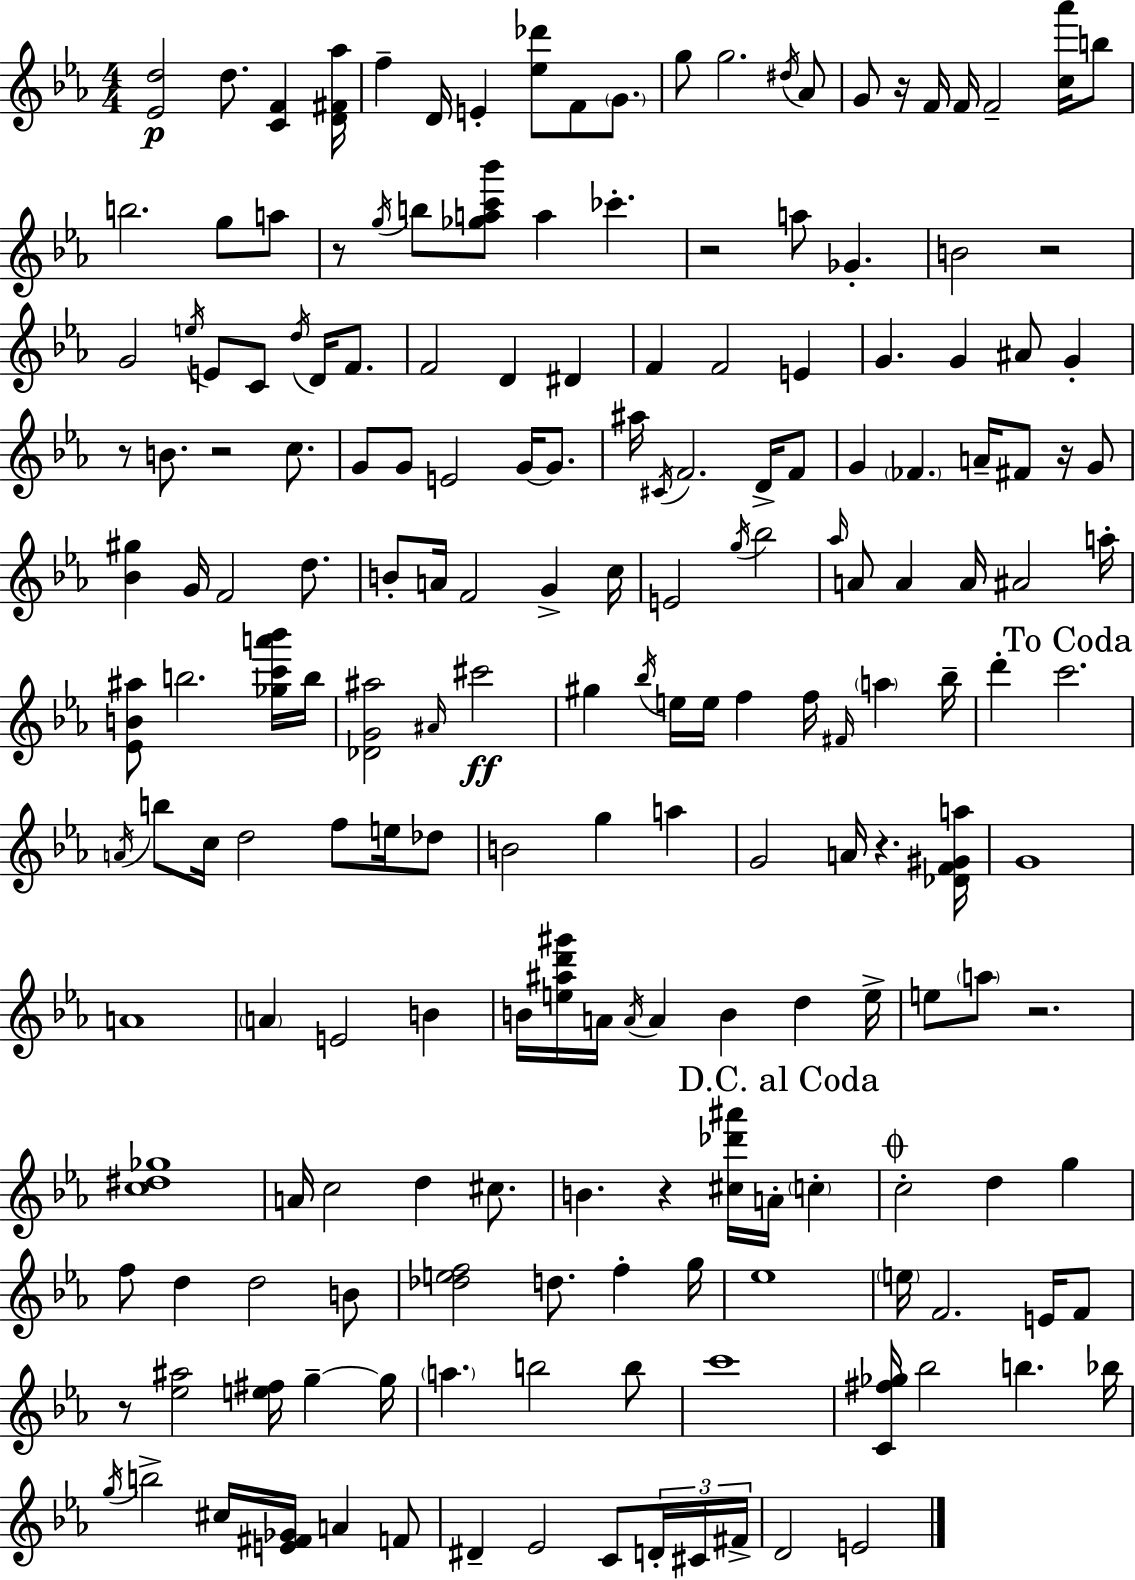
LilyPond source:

{
  \clef treble
  \numericTimeSignature
  \time 4/4
  \key c \minor
  <ees' d''>2\p d''8. <c' f'>4 <d' fis' aes''>16 | f''4-- d'16 e'4-. <ees'' des'''>8 f'8 \parenthesize g'8. | g''8 g''2. \acciaccatura { dis''16 } aes'8 | g'8 r16 f'16 f'16 f'2-- <c'' aes'''>16 b''8 | \break b''2. g''8 a''8 | r8 \acciaccatura { g''16 } b''8 <ges'' a'' c''' bes'''>8 a''4 ces'''4.-. | r2 a''8 ges'4.-. | b'2 r2 | \break g'2 \acciaccatura { e''16 } e'8 c'8 \acciaccatura { d''16 } d'16 f'8. | f'2 d'4 dis'4 | f'4 f'2 e'4 | g'4. g'4 ais'8 g'4-. | \break r8 b'8. r2 c''8. | g'8 g'8 e'2 g'16~ g'8. | ais''16 \acciaccatura { cis'16 } f'2. d'16-> f'8 | g'4 \parenthesize fes'4. a'16-- fis'8 r16 g'8 | \break <bes' gis''>4 g'16 f'2 d''8. | b'8-. a'16 f'2 g'4-> c''16 | e'2 \acciaccatura { g''16 } bes''2 | \grace { aes''16 } a'8 a'4 a'16 ais'2 a''16-. | \break <ees' b' ais''>8 b''2. <ges'' c''' a''' bes'''>16 b''16 | <des' g' ais''>2 \grace { ais'16 }\ff cis'''2 | gis''4 \acciaccatura { bes''16 } e''16 e''16 f''4 f''16 \grace { fis'16 } \parenthesize a''4 bes''16-- | d'''4-. c'''2. | \break \once \override Score.RehearsalMark.break-visibility = #begin-of-line-invisible \once \override Score.RehearsalMark.self-alignment-X = #RIGHT \mark "To Coda" \acciaccatura { a'16 } b''8 c''16 d''2 f''8 e''16 des''8 | b'2 g''4 a''4 | g'2 a'16 r4. <des' f' gis' a''>16 | g'1 | \break a'1 | \parenthesize a'4 e'2 b'4 | b'16 <e'' ais'' d''' gis'''>16 a'16 \acciaccatura { a'16 } a'4 b'4 d''4 e''16-> | e''8 \parenthesize a''8 r2. | \break <c'' dis'' ges''>1 | a'16 c''2 d''4 cis''8. | b'4. r4 <cis'' des''' ais'''>16 a'16-. \parenthesize c''4-. | \once \override Score.RehearsalMark.break-visibility = #begin-of-line-invisible \once \override Score.RehearsalMark.self-alignment-X = #RIGHT \mark "D.C. al Coda" <>^\markup { \musicglyph "scripts.coda" } c''2-. d''4 g''4 | \break f''8 d''4 d''2 b'8 | <des'' e'' f''>2 d''8. f''4-. g''16 | ees''1 | \parenthesize e''16 f'2. e'16 f'8 | \break r8 <ees'' ais''>2 <e'' fis''>16 g''4--~ g''16 | \parenthesize a''4. b''2 b''8 | c'''1 | <c' fis'' ges''>16 bes''2 b''4. bes''16 | \break \acciaccatura { g''16 } b''2-> cis''16 <e' fis' ges'>16 a'4 f'8 | dis'4-- ees'2 c'8 \tuplet 3/2 { d'16-. cis'16 fis'16-> } | d'2 e'2 | \bar "|."
}